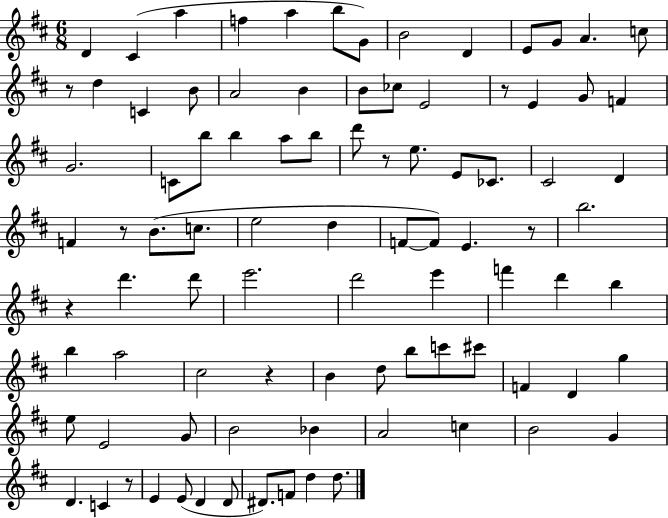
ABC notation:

X:1
T:
M:6/8
L:1/8
K:D
D2 (C2 a2 | =f2 a2 b G) | B4 D2 | E G A3 =c |
z d2 =C2 B | A4 B2 | B _c E4 | z E2 G =F2 |
G6 | =C b b2 a b | d' z e3/2 E _C3/2 | C4 D2 |
=F2 z (B3/2 =c3/2 | e4 d2 | =F- =F) E3 z | b6 |
z2 d'3 d' | e'6 | d'4 e'2 | =f'2 d'2 b2 |
b2 a4 | c4 z2 | B2 d b =c' ^c' | =F2 D2 g2 |
e E4 G | B4 _B2 | A4 =c2 | B4 G2 |
D3 =C2 z | E2 (E D2 D | ^D3/2) =F =d2 =d3/2 |]